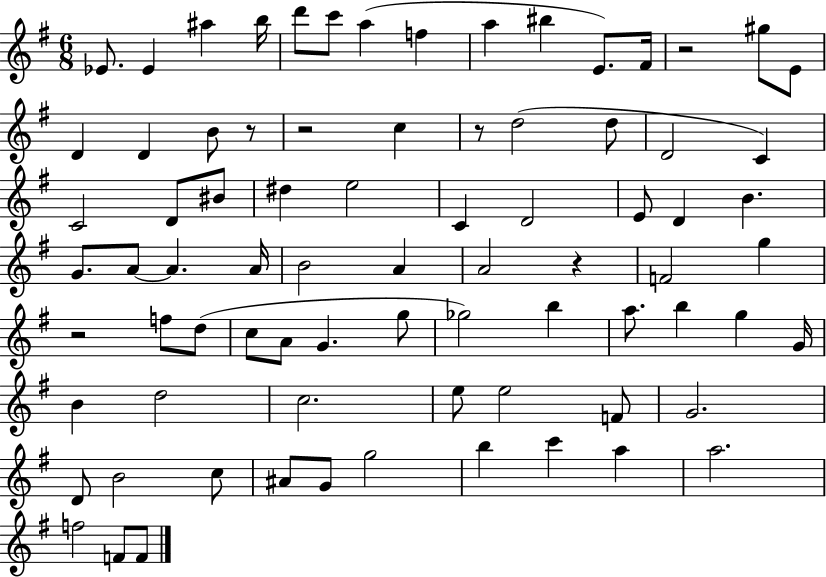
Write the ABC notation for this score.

X:1
T:
M:6/8
L:1/8
K:G
_E3/2 _E2 ^a2 b/2 | d' c' (a2 =f2 | a2 ^b2 E3/2) F/2 | z4 ^g E |
D2 D2 B z | z4 c2 | z (d4 d | D4 C2) |
C4 D ^B | ^d2 e4 | C2 D4 | E D2 B3 |
G3/2 A- A3 A/2 | B4 A2 | A4 z2 | =F4 g2 |
z4 =f (d | c A G3 g | _g4) b2 | a3/2 b2 g2 G/2 |
B2 d4 | c6 | e e4 =F | G6 |
D B4 c | ^A G g4 | b2 c'2 a2 | a6 |
=f4 =F =F |]